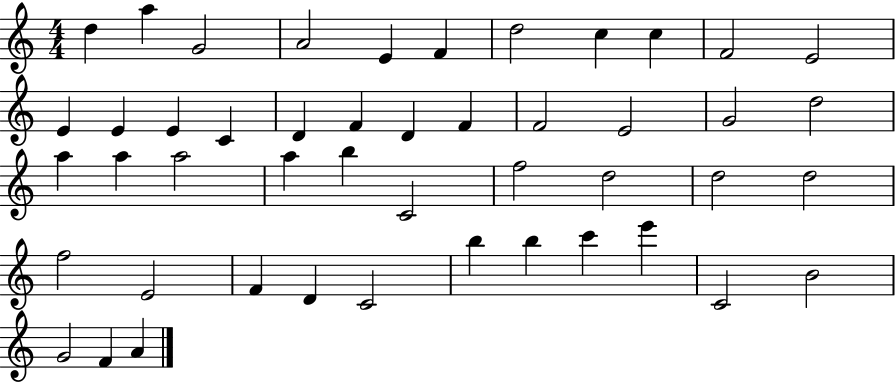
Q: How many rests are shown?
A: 0